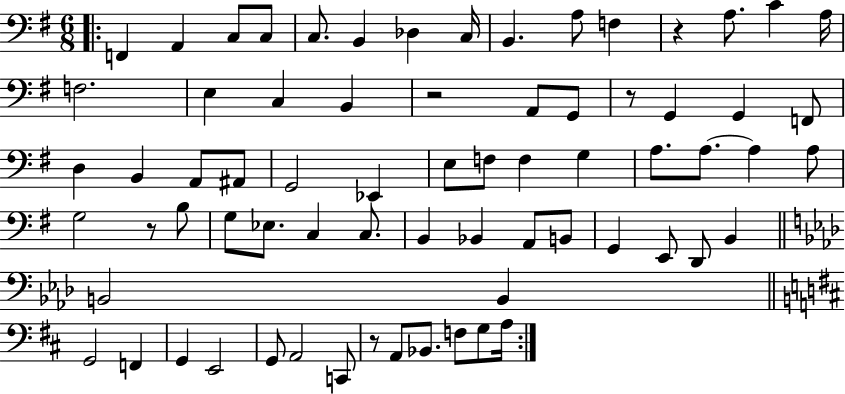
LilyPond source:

{
  \clef bass
  \numericTimeSignature
  \time 6/8
  \key g \major
  \repeat volta 2 { \bar ".|:" f,4 a,4 c8 c8 | c8. b,4 des4 c16 | b,4. a8 f4 | r4 a8. c'4 a16 | \break f2. | e4 c4 b,4 | r2 a,8 g,8 | r8 g,4 g,4 f,8 | \break d4 b,4 a,8 ais,8 | g,2 ees,4 | e8 f8 f4 g4 | a8. a8.~ a4 a8 | \break g2 r8 b8 | g8 ees8. c4 c8. | b,4 bes,4 a,8 b,8 | g,4 e,8 d,8 b,4 | \break \bar "||" \break \key f \minor b,2 b,4 | \bar "||" \break \key b \minor g,2 f,4 | g,4 e,2 | g,8 a,2 c,8 | r8 a,8 bes,8. f8 g8 a16 | \break }
}